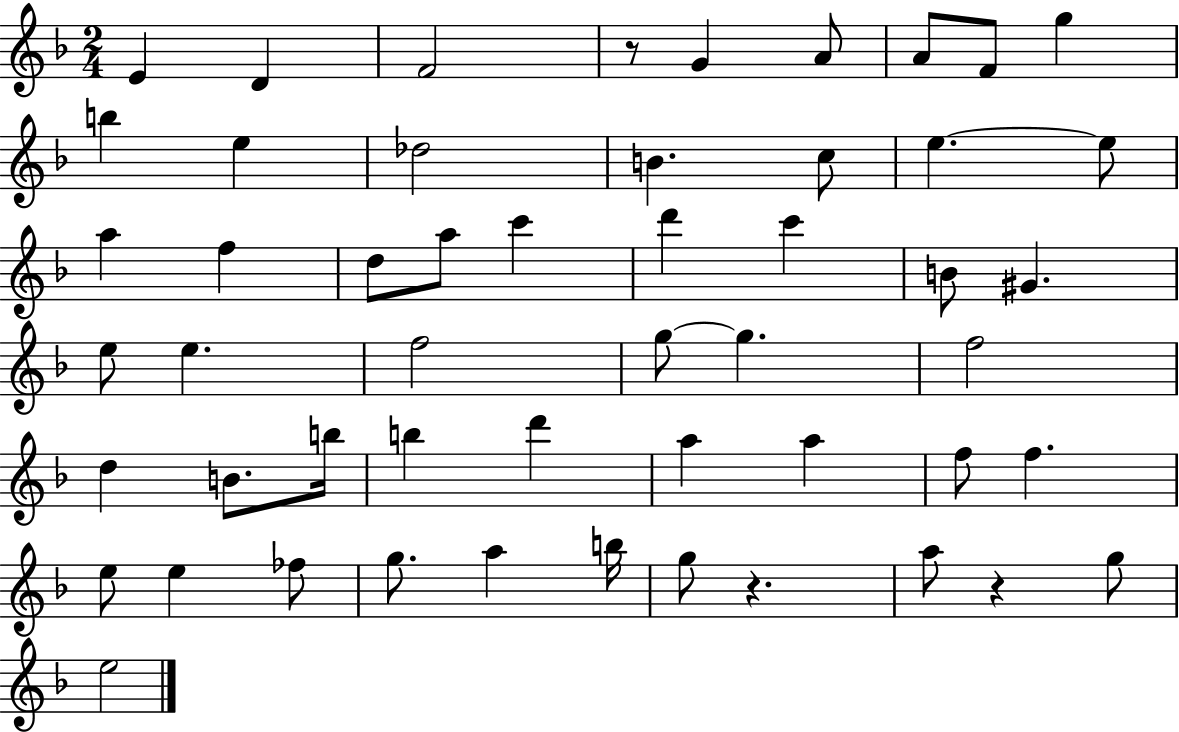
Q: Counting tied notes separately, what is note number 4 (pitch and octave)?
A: G4